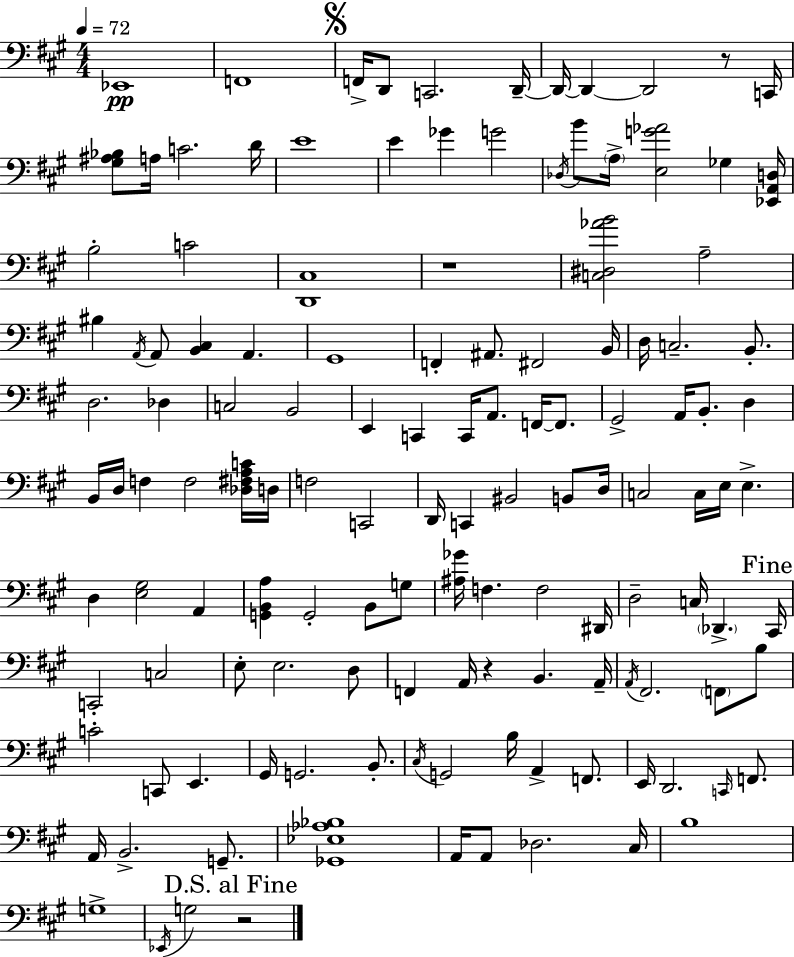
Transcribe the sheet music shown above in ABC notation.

X:1
T:
M:4/4
L:1/8
Q:1/4=72
K:A clef=bass
!pp!_E,,8 | =F,,8 !segno!| !accent!=F,,/2 D,, =C,,6 !tenuto!D,,/2- | D,,/2- D,,2- D,,4 z =C,,/2 |
[G,^A,_B,] =A,/2 =C6 D/2 | E8 | E2 _G2 =G4 | {/_D,/2} B !accent!A,/2 [E,=G_A]4 _G,2 [_E,,=A,,=D,]/2 |
.B,4 =C4 | [D,,C,]8 | z8 | [=C,^D,_AB]4 !tenuto!=A,4 |
^B,2 {/A,,/2} A,, [=B,,C,]2 A,,3 | G,,8 | .=F,,2 ^A,,3/2 ^F,,4 B,,/2 | D,/2 !tenuto!=C,6 .B,,3/2 |
D,6 _D,2 | =C,4 B,,4 | E,,2 =C,,2 =C,,/2 A,,3/2 =F,,/2- =F,,3/2 | !accent!G,,4 A,,/2 .B,,3/2 D,2 |
B,,/2 D,/2 =F,2 =F,4 [_D,^F,A,=C]/2 =D,/2 | =F,4 =C,,4 | D,,/2 =C,,2 ^B,,4 =B,, D,/2 | =C,4 =C,/2 E,/2 !accent!E,3 |
D,2 [E,G,]4 A,,2 | [=G,,B,,A,]2 .=G,,4 B,, =G, | [^A,_G]/2 =F,3 =F,4 ^D,,/2 | !tenuto!D,4 =C,/2 !accent!_D,,3 ^C,,/2 "^Fine"|
.=C,,4 =C,4 | .E, E,6 D, | =F,,2 A,,/2 z2 B,,3 !tenuto!A,,/2 | {/A,,/2} F,,6 =F,, B, |
.=C4 =C,, E,,3 | G,,/2 =G,,6 .B,,3/2 | {/C,/2} =G,,4 B,/2 !accent!A,,2 =F,,3/2 | E,,/2 D,,6 {=C,,/2} =F,,3/2 |
A,,/2 !accent!B,,6 !tenuto!=G,,3/2 | [_G,,_E,_A,_B,]8 | A,,/2 A,, _D,6 C,/2 | B,8 |
!accent!=G,8 | {/_E,,/2} =G,4 z4 "^D.S. al Fine"|]